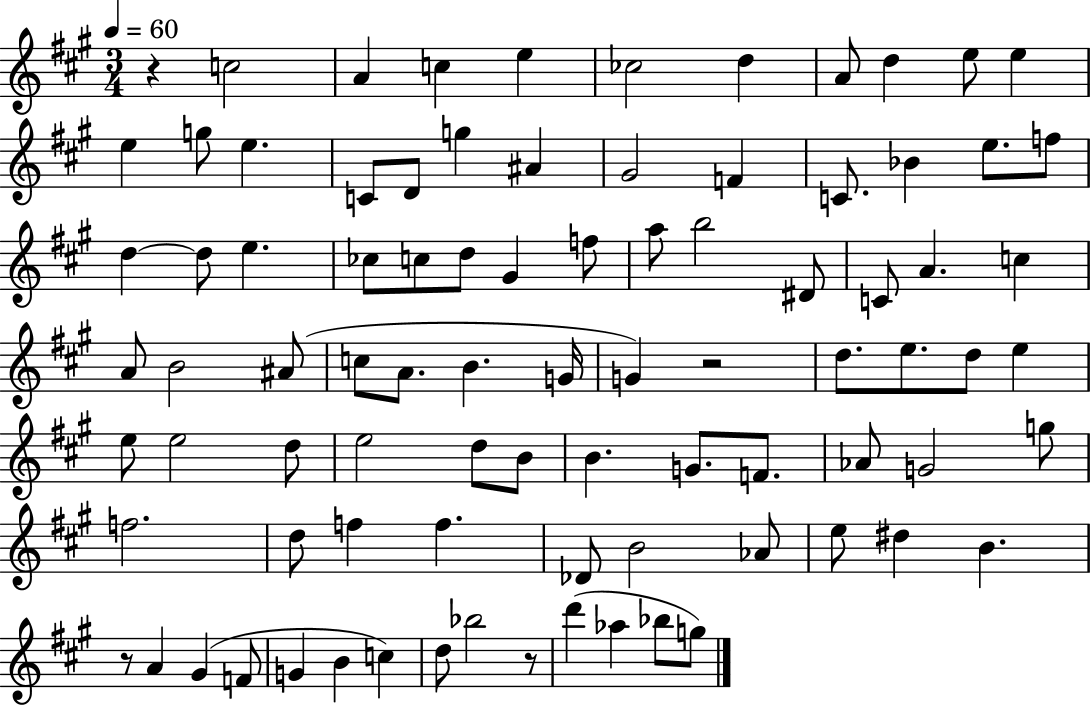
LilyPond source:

{
  \clef treble
  \numericTimeSignature
  \time 3/4
  \key a \major
  \tempo 4 = 60
  r4 c''2 | a'4 c''4 e''4 | ces''2 d''4 | a'8 d''4 e''8 e''4 | \break e''4 g''8 e''4. | c'8 d'8 g''4 ais'4 | gis'2 f'4 | c'8. bes'4 e''8. f''8 | \break d''4~ d''8 e''4. | ces''8 c''8 d''8 gis'4 f''8 | a''8 b''2 dis'8 | c'8 a'4. c''4 | \break a'8 b'2 ais'8( | c''8 a'8. b'4. g'16 | g'4) r2 | d''8. e''8. d''8 e''4 | \break e''8 e''2 d''8 | e''2 d''8 b'8 | b'4. g'8. f'8. | aes'8 g'2 g''8 | \break f''2. | d''8 f''4 f''4. | des'8 b'2 aes'8 | e''8 dis''4 b'4. | \break r8 a'4 gis'4( f'8 | g'4 b'4 c''4) | d''8 bes''2 r8 | d'''4( aes''4 bes''8 g''8) | \break \bar "|."
}